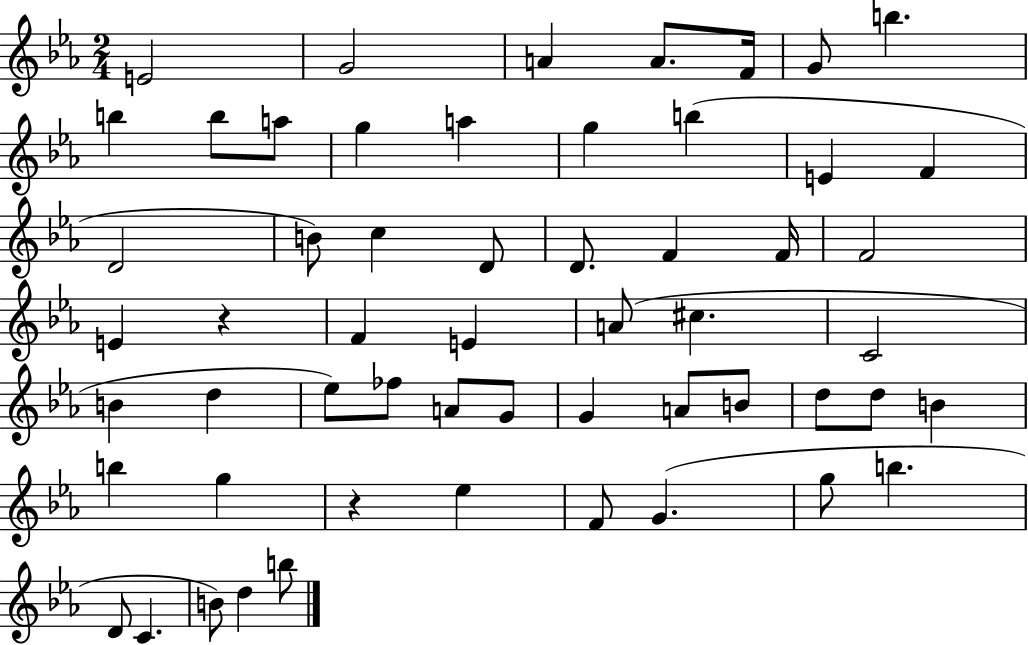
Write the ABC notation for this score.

X:1
T:
M:2/4
L:1/8
K:Eb
=E4 | G4 | =A2 =A3/2 F/2 | G =b3 |
=b2 =b =a | g2 =a2 | g2 (=b2 | =E2 F2 |
D4 | =B) c2 D | D3/2 F2 F/2 | F4 |
=E2 z2 | F2 =E2 | (=A ^c3 | C4 |
=B2 d2 | e) _f =A G | G2 =A =B | d d =B2 |
=b2 g2 | z2 e2 | F (G3 | g =b3 |
D C3 | =B) d2 =b |]